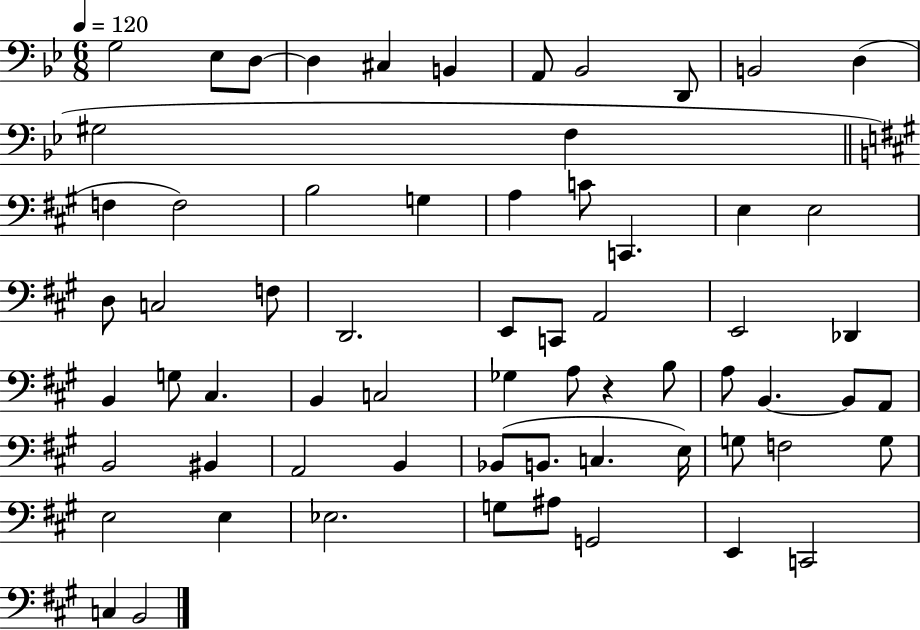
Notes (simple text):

G3/h Eb3/e D3/e D3/q C#3/q B2/q A2/e Bb2/h D2/e B2/h D3/q G#3/h F3/q F3/q F3/h B3/h G3/q A3/q C4/e C2/q. E3/q E3/h D3/e C3/h F3/e D2/h. E2/e C2/e A2/h E2/h Db2/q B2/q G3/e C#3/q. B2/q C3/h Gb3/q A3/e R/q B3/e A3/e B2/q. B2/e A2/e B2/h B#2/q A2/h B2/q Bb2/e B2/e. C3/q. E3/s G3/e F3/h G3/e E3/h E3/q Eb3/h. G3/e A#3/e G2/h E2/q C2/h C3/q B2/h